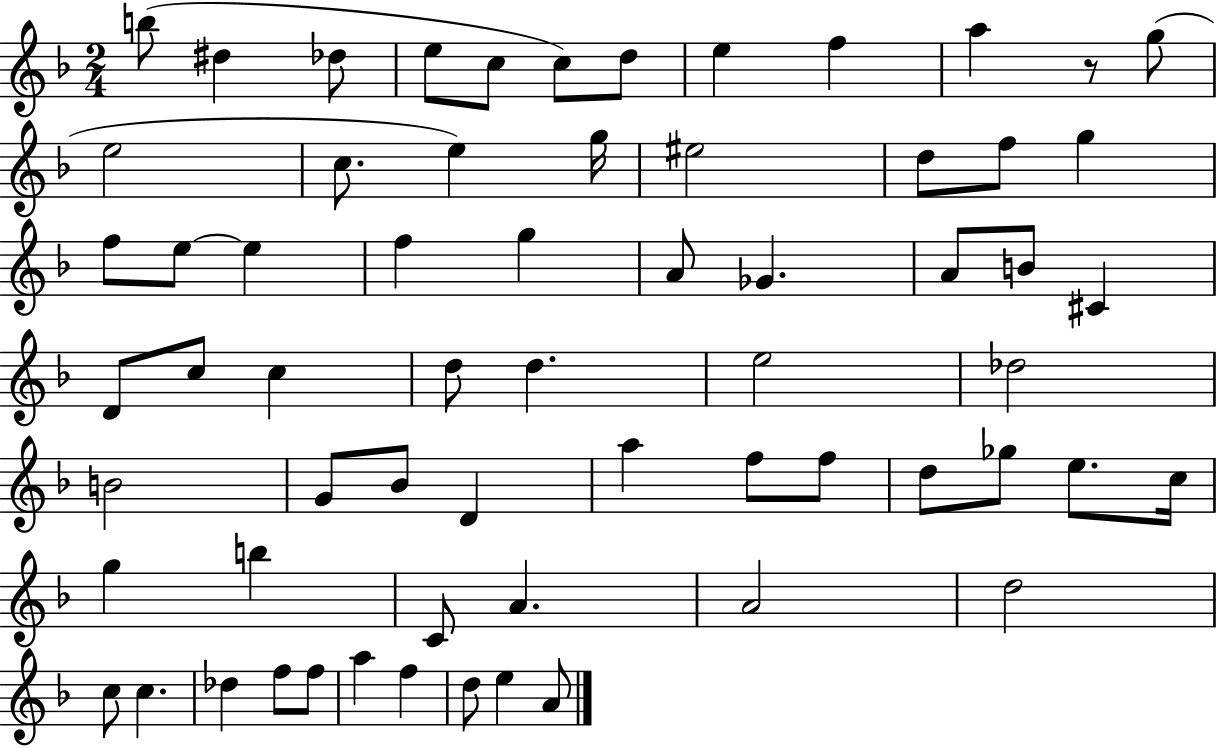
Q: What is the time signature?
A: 2/4